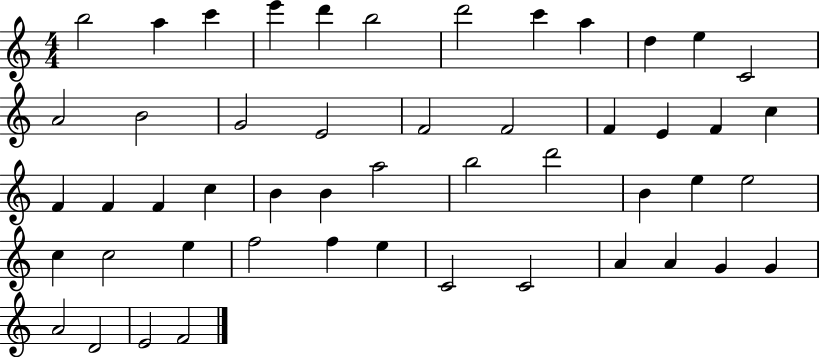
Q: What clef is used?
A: treble